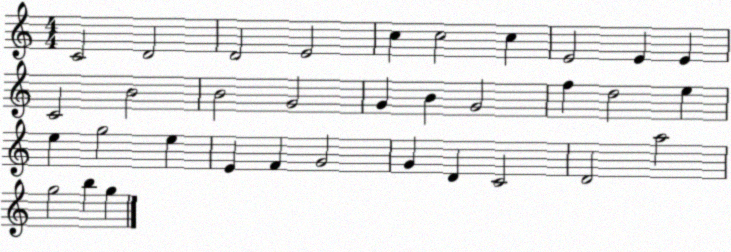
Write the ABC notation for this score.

X:1
T:
M:4/4
L:1/8
K:C
C4 D4 | D4 E4 | c2 c4 c2 | E4 E2 E2 |
C4 B4 | B4 G4 | G2 B2 G4 | f2 d4 e2 |
e2 g4 e2 | E2 F2 G4 | G2 D2 C4 | D4 a4 |
g4 b2 g2 |]